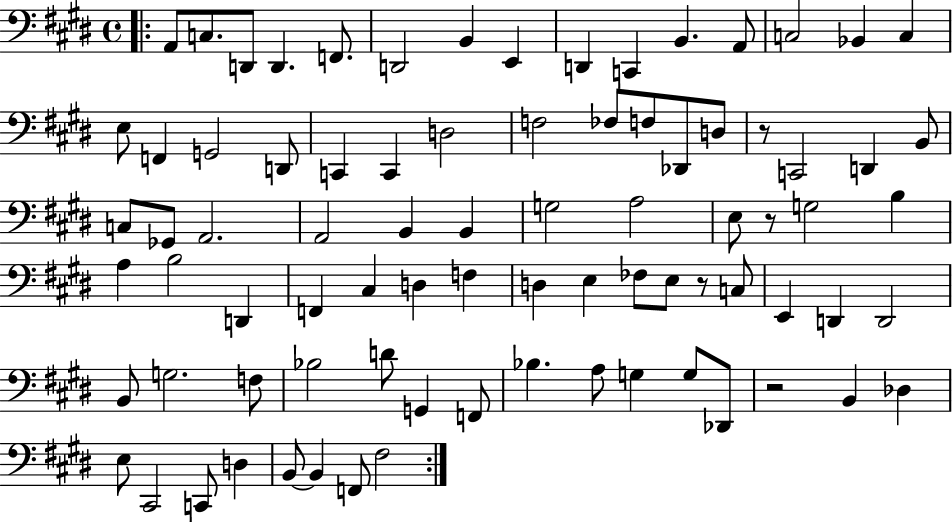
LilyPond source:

{
  \clef bass
  \time 4/4
  \defaultTimeSignature
  \key e \major
  \repeat volta 2 { \bar ".|:" a,8 c8. d,8 d,4. f,8. | d,2 b,4 e,4 | d,4 c,4 b,4. a,8 | c2 bes,4 c4 | \break e8 f,4 g,2 d,8 | c,4 c,4 d2 | f2 fes8 f8 des,8 d8 | r8 c,2 d,4 b,8 | \break c8 ges,8 a,2. | a,2 b,4 b,4 | g2 a2 | e8 r8 g2 b4 | \break a4 b2 d,4 | f,4 cis4 d4 f4 | d4 e4 fes8 e8 r8 c8 | e,4 d,4 d,2 | \break b,8 g2. f8 | bes2 d'8 g,4 f,8 | bes4. a8 g4 g8 des,8 | r2 b,4 des4 | \break e8 cis,2 c,8 d4 | b,8~ b,4 f,8 fis2 | }
}